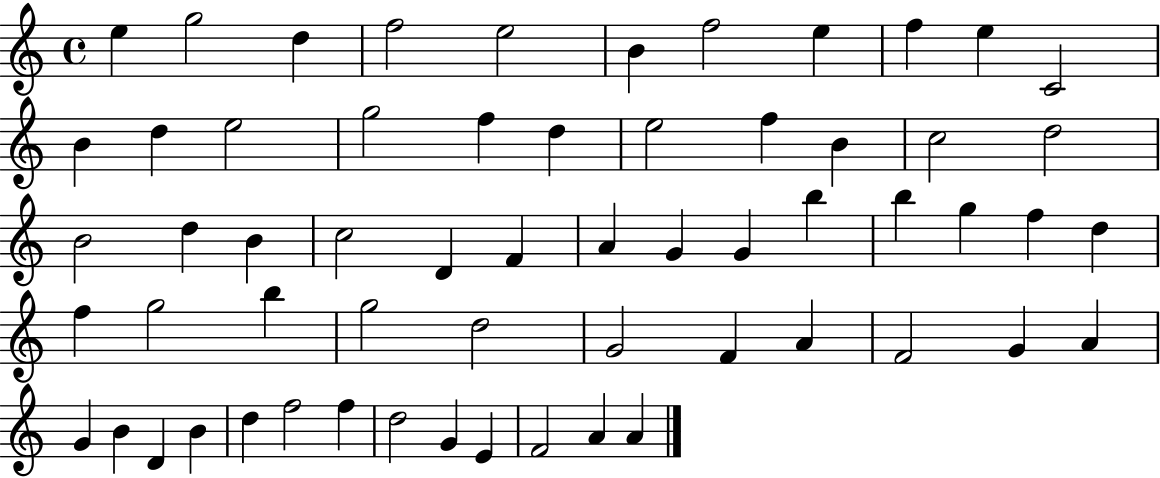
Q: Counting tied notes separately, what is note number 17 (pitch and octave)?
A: D5